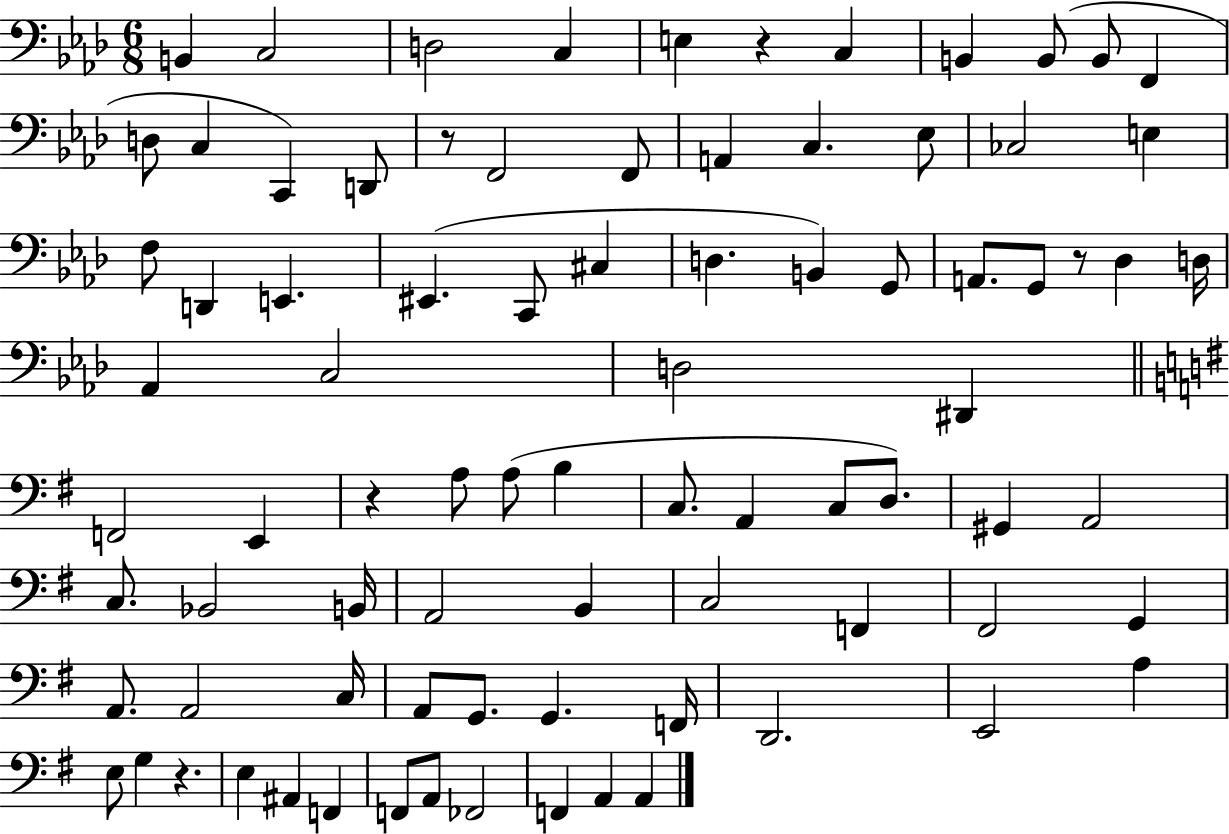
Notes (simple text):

B2/q C3/h D3/h C3/q E3/q R/q C3/q B2/q B2/e B2/e F2/q D3/e C3/q C2/q D2/e R/e F2/h F2/e A2/q C3/q. Eb3/e Cb3/h E3/q F3/e D2/q E2/q. E#2/q. C2/e C#3/q D3/q. B2/q G2/e A2/e. G2/e R/e Db3/q D3/s Ab2/q C3/h D3/h D#2/q F2/h E2/q R/q A3/e A3/e B3/q C3/e. A2/q C3/e D3/e. G#2/q A2/h C3/e. Bb2/h B2/s A2/h B2/q C3/h F2/q F#2/h G2/q A2/e. A2/h C3/s A2/e G2/e. G2/q. F2/s D2/h. E2/h A3/q E3/e G3/q R/q. E3/q A#2/q F2/q F2/e A2/e Fb2/h F2/q A2/q A2/q